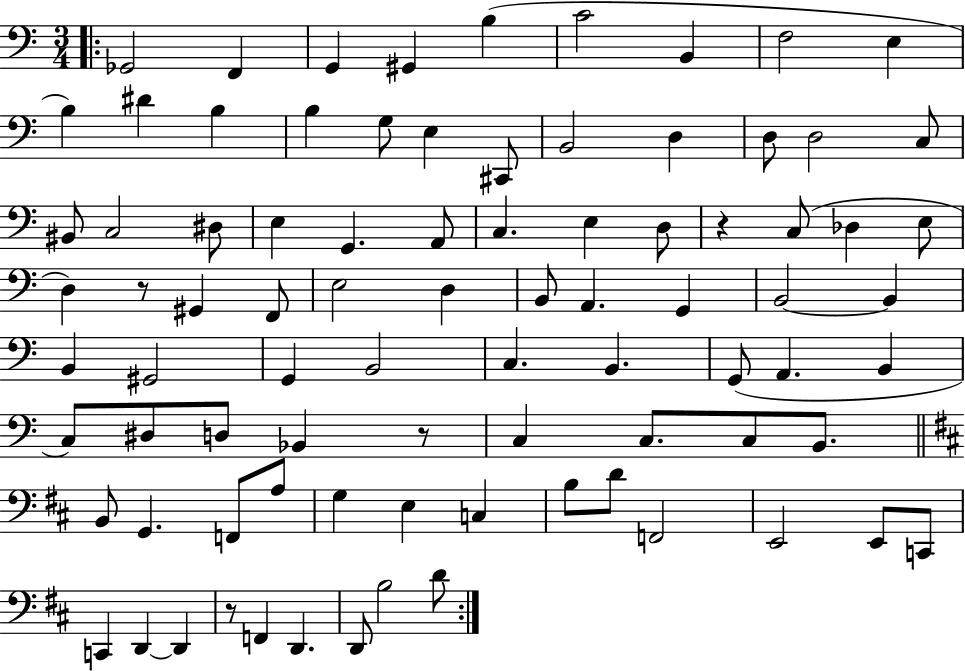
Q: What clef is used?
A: bass